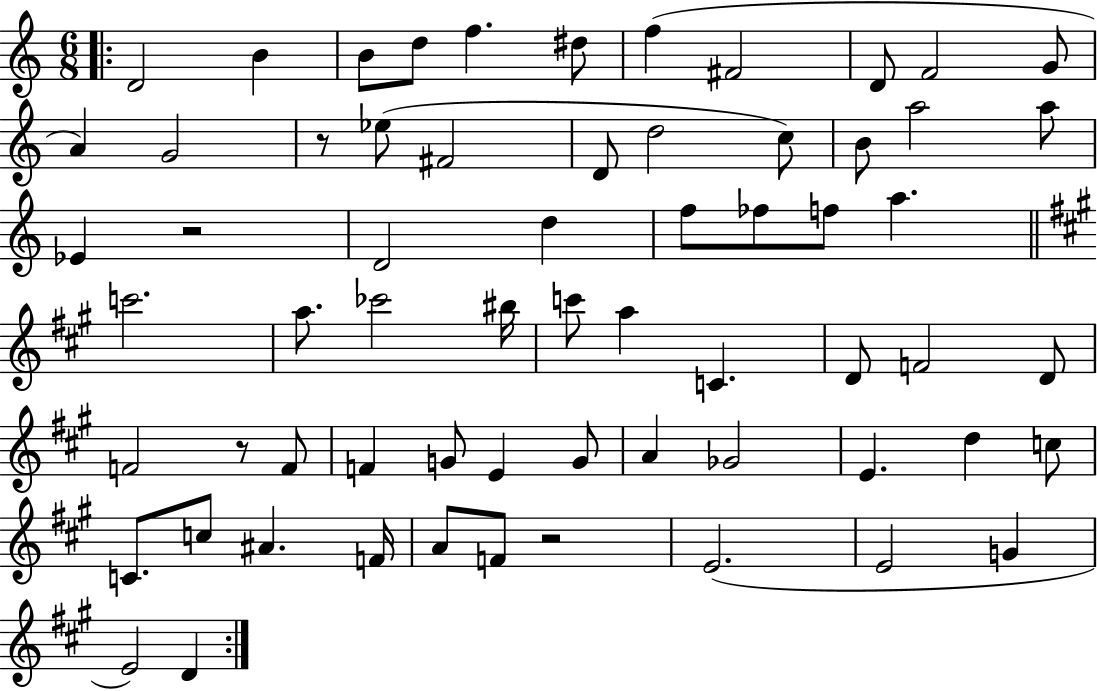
X:1
T:
M:6/8
L:1/8
K:C
|: D4 B2 | B d f3 ^d | (f2 ^F4 | D F4 G |
A2) G4 | z (_e ^F4 | D d4 c) | B a4 a |
_E2 z4 | D4 d2 | f _f =f a3 ||
K:A
=c'6 | a3/2 _c'4 ^b/2 | =c' a2 =C3 | D =F4 D |
=F4 z =F | =F2 =G E2 =G | A2 _G4 | E3 d2 =c |
=C3/2 =c ^A3 =F/2 | A =F z4 | (E6 | E4 =G2 |
E4) D2 :|